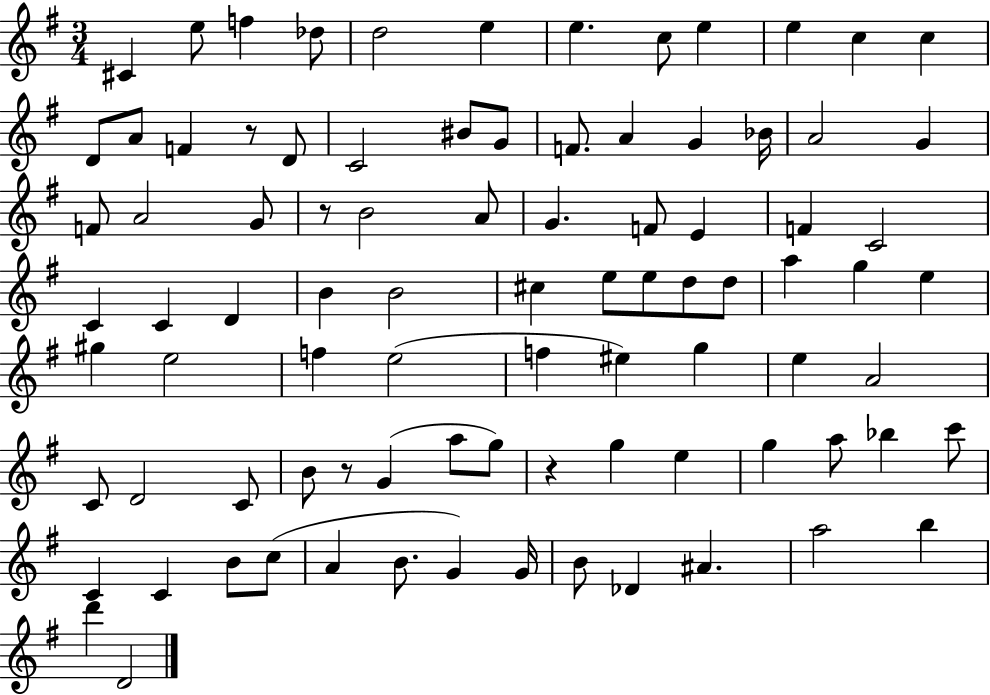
{
  \clef treble
  \numericTimeSignature
  \time 3/4
  \key g \major
  cis'4 e''8 f''4 des''8 | d''2 e''4 | e''4. c''8 e''4 | e''4 c''4 c''4 | \break d'8 a'8 f'4 r8 d'8 | c'2 bis'8 g'8 | f'8. a'4 g'4 bes'16 | a'2 g'4 | \break f'8 a'2 g'8 | r8 b'2 a'8 | g'4. f'8 e'4 | f'4 c'2 | \break c'4 c'4 d'4 | b'4 b'2 | cis''4 e''8 e''8 d''8 d''8 | a''4 g''4 e''4 | \break gis''4 e''2 | f''4 e''2( | f''4 eis''4) g''4 | e''4 a'2 | \break c'8 d'2 c'8 | b'8 r8 g'4( a''8 g''8) | r4 g''4 e''4 | g''4 a''8 bes''4 c'''8 | \break c'4 c'4 b'8 c''8( | a'4 b'8. g'4) g'16 | b'8 des'4 ais'4. | a''2 b''4 | \break d'''4 d'2 | \bar "|."
}